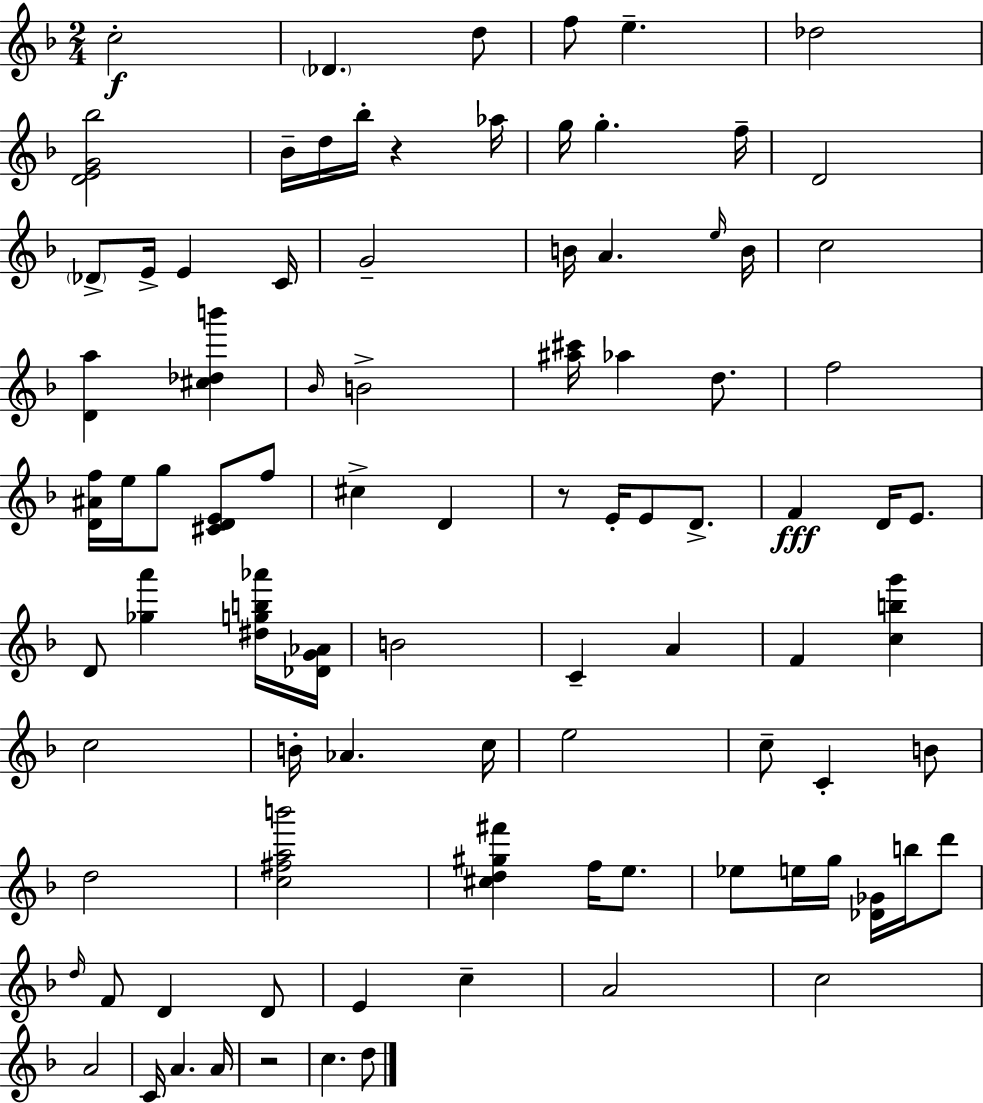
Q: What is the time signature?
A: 2/4